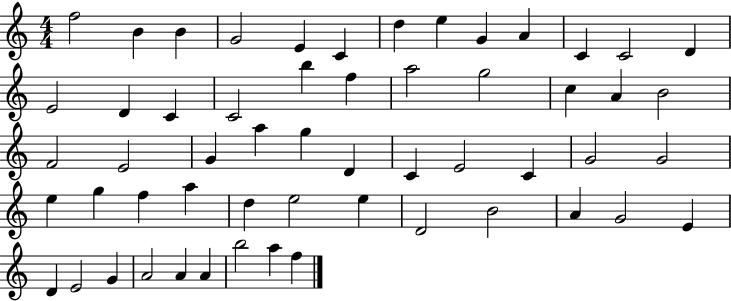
X:1
T:
M:4/4
L:1/8
K:C
f4 B2 B2 | G4 E2 C2 | d2 e2 G2 A2 | C2 C4 D2 |
E4 D2 C2 | C4 b2 f2 | a4 g4 | c2 A2 B4 |
F4 E4 | G2 a2 g2 D2 | C2 E4 C2 | G4 G4 |
e2 g2 f2 a2 | d2 e4 e2 | D4 B4 | A2 G4 E2 |
D2 E4 G2 | A4 A2 A2 | b4 a2 f2 |]